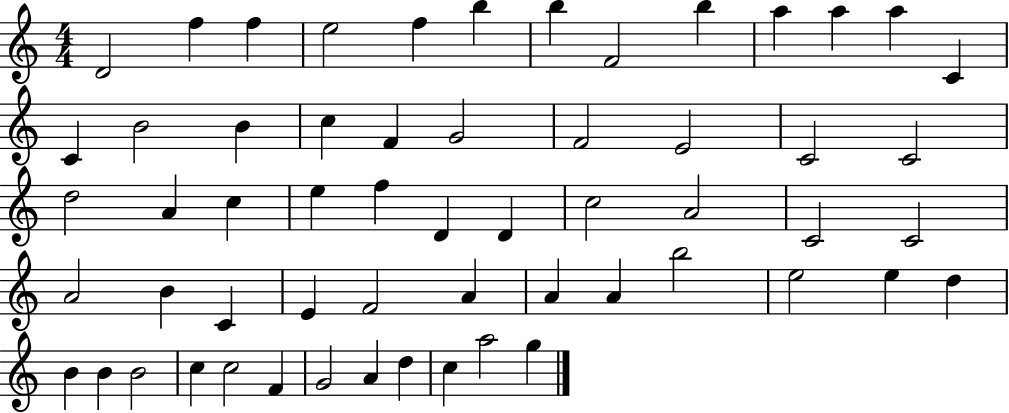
{
  \clef treble
  \numericTimeSignature
  \time 4/4
  \key c \major
  d'2 f''4 f''4 | e''2 f''4 b''4 | b''4 f'2 b''4 | a''4 a''4 a''4 c'4 | \break c'4 b'2 b'4 | c''4 f'4 g'2 | f'2 e'2 | c'2 c'2 | \break d''2 a'4 c''4 | e''4 f''4 d'4 d'4 | c''2 a'2 | c'2 c'2 | \break a'2 b'4 c'4 | e'4 f'2 a'4 | a'4 a'4 b''2 | e''2 e''4 d''4 | \break b'4 b'4 b'2 | c''4 c''2 f'4 | g'2 a'4 d''4 | c''4 a''2 g''4 | \break \bar "|."
}